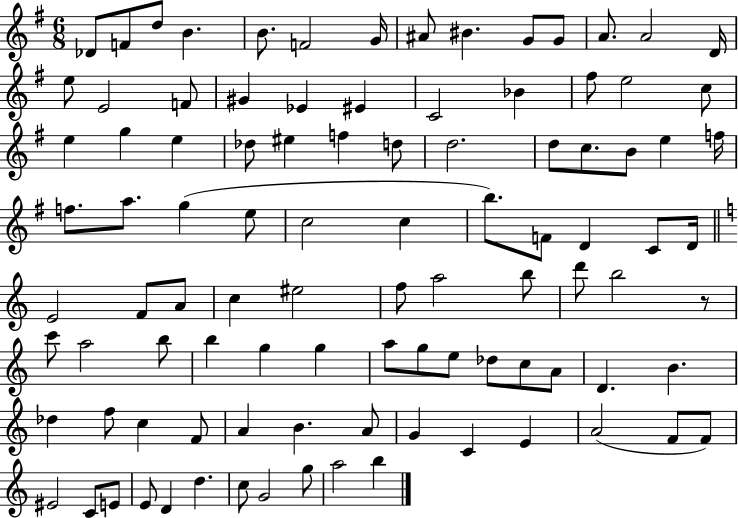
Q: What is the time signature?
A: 6/8